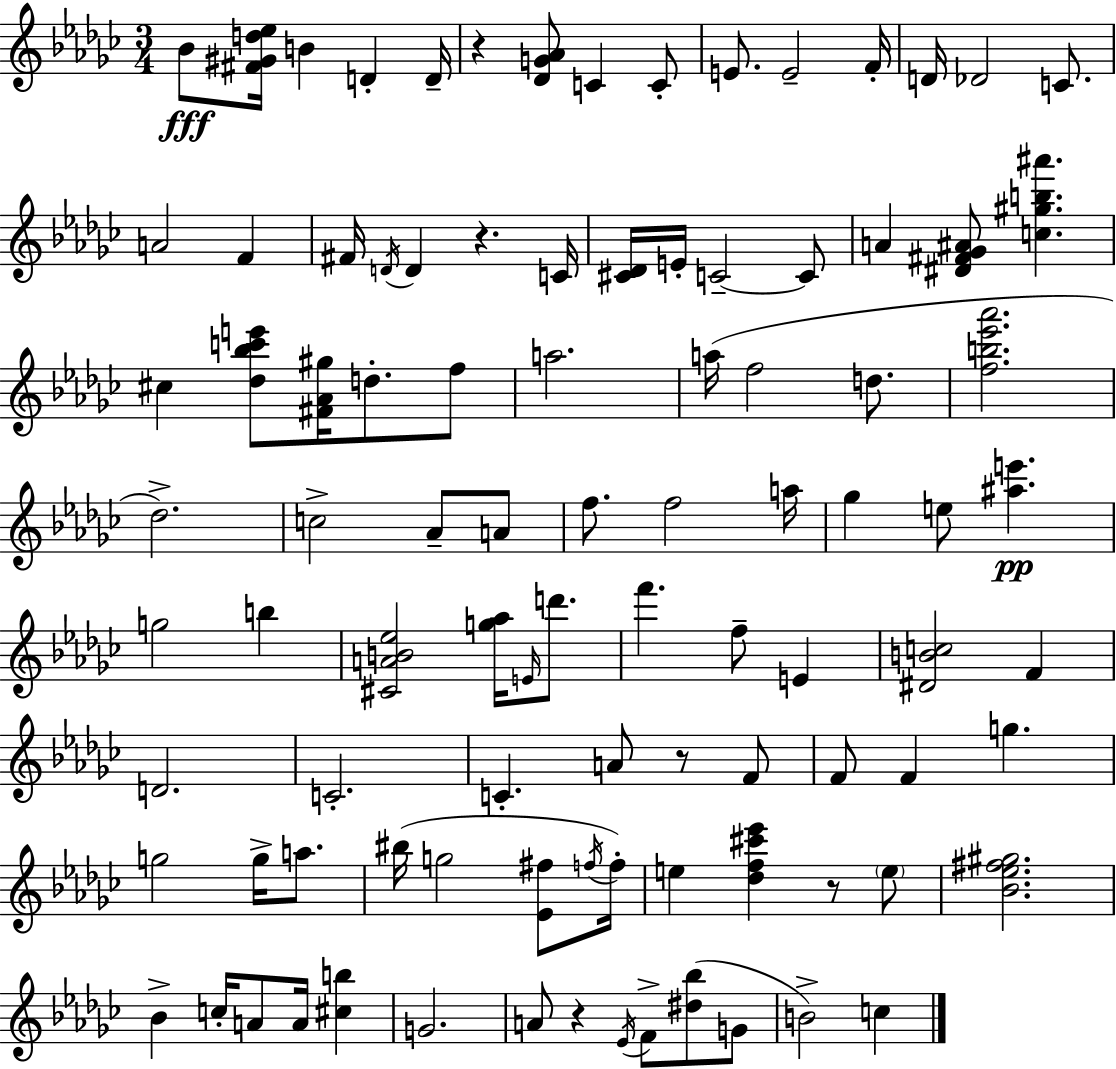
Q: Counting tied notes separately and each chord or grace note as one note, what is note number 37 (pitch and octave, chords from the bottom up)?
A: [F5,B5,Eb6,Ab6]